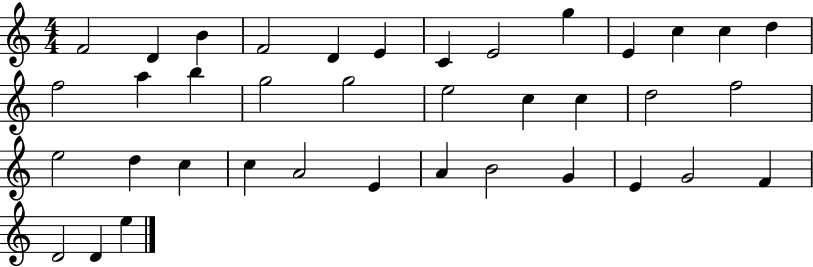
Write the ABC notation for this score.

X:1
T:
M:4/4
L:1/8
K:C
F4 D2 B2 | F4 D2 E2 | C2 E4 g2 | E2 c2 c2 d2 |
f4 a2 b2 | g4 g4 | e4 c2 c2 | d4 f4 |
e4 d2 c2 | c2 A4 E2 | A2 B4 G2 | E2 G4 F2 |
D4 D2 e2 |]